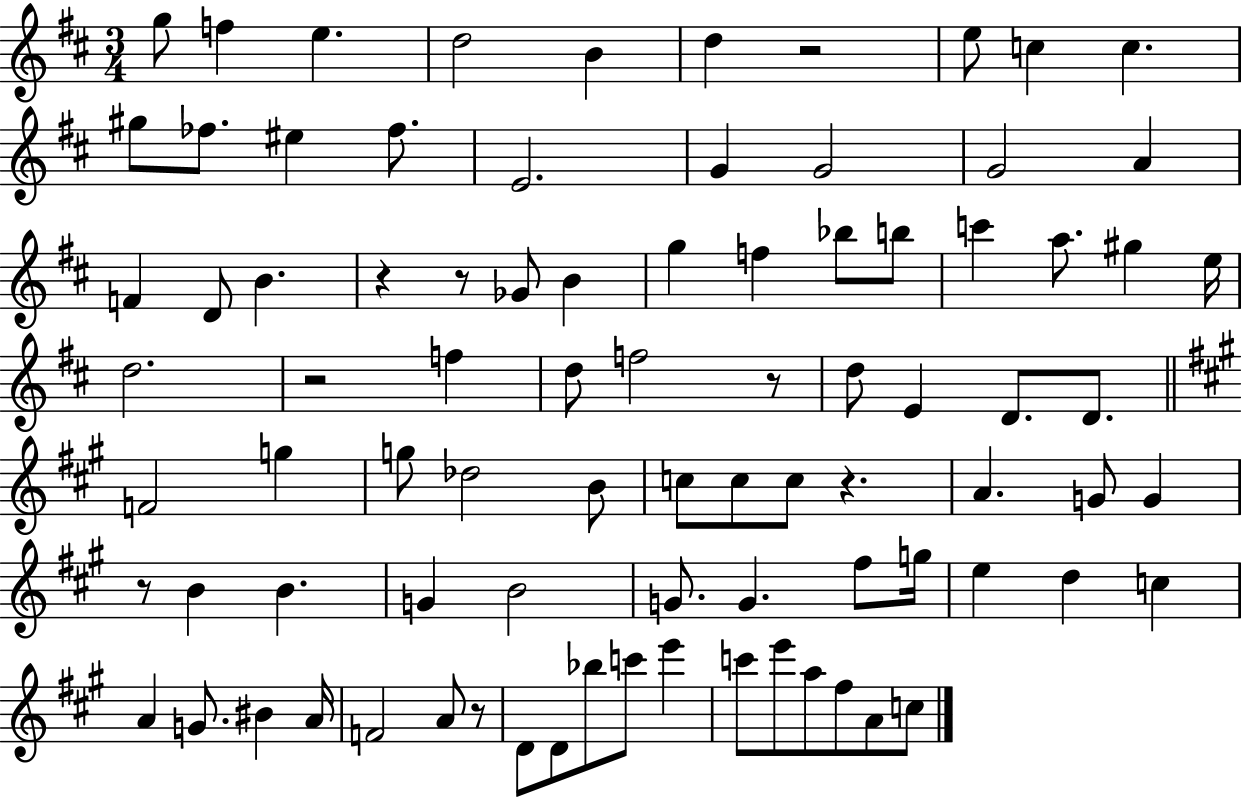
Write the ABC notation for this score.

X:1
T:
M:3/4
L:1/8
K:D
g =f2 e3 | d4 B2 | d2 z4 | e =c2 =c3 |
^g _f3/2 ^e2 _f3/2 | E6 | G2 G4 | G4 A2 |
=F2 D B3 | z2 z _G B2 | g2 =f2 _b =b | =c'2 a3/2 ^g2 e/2 |
d6 | z4 =f2 | d =f4 z | d E2 D3/2 D3/2 ||
K:A
=F4 =g2 | =g _d4 B | =c =c =c z3 | A3 =G =G2 |
z B2 B3 | =G2 B4 | =G3/2 =G3 f =g/2 | e2 d2 =c2 |
A2 =G3/2 ^B2 A/2 | =F4 A z | D D _b =c' e'2 | =c' e' a f A =c |]